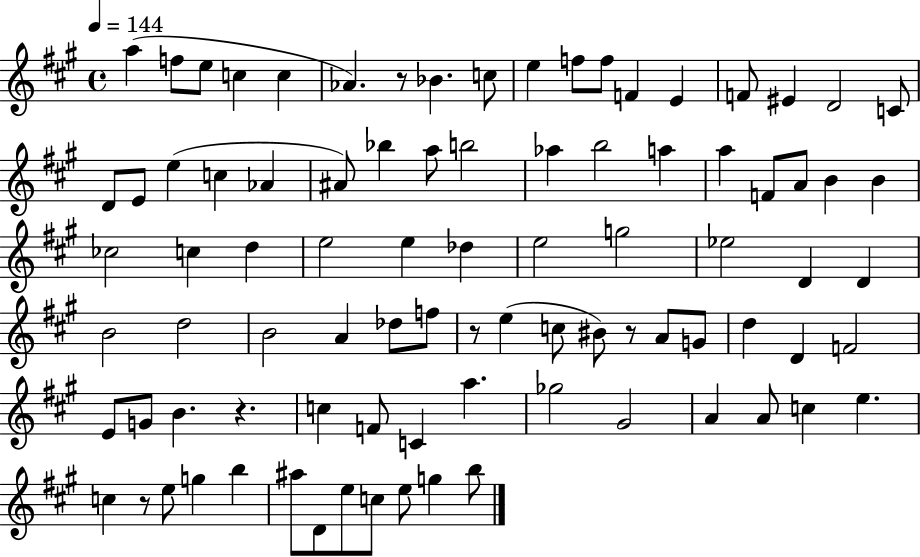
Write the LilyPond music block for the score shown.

{
  \clef treble
  \time 4/4
  \defaultTimeSignature
  \key a \major
  \tempo 4 = 144
  a''4( f''8 e''8 c''4 c''4 | aes'4.) r8 bes'4. c''8 | e''4 f''8 f''8 f'4 e'4 | f'8 eis'4 d'2 c'8 | \break d'8 e'8 e''4( c''4 aes'4 | ais'8) bes''4 a''8 b''2 | aes''4 b''2 a''4 | a''4 f'8 a'8 b'4 b'4 | \break ces''2 c''4 d''4 | e''2 e''4 des''4 | e''2 g''2 | ees''2 d'4 d'4 | \break b'2 d''2 | b'2 a'4 des''8 f''8 | r8 e''4( c''8 bis'8) r8 a'8 g'8 | d''4 d'4 f'2 | \break e'8 g'8 b'4. r4. | c''4 f'8 c'4 a''4. | ges''2 gis'2 | a'4 a'8 c''4 e''4. | \break c''4 r8 e''8 g''4 b''4 | ais''8 d'8 e''8 c''8 e''8 g''4 b''8 | \bar "|."
}